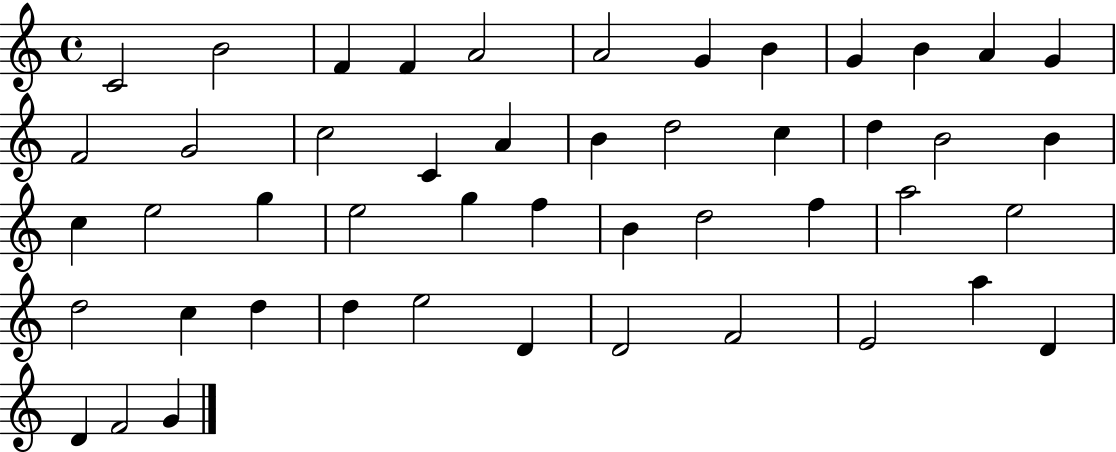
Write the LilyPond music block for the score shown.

{
  \clef treble
  \time 4/4
  \defaultTimeSignature
  \key c \major
  c'2 b'2 | f'4 f'4 a'2 | a'2 g'4 b'4 | g'4 b'4 a'4 g'4 | \break f'2 g'2 | c''2 c'4 a'4 | b'4 d''2 c''4 | d''4 b'2 b'4 | \break c''4 e''2 g''4 | e''2 g''4 f''4 | b'4 d''2 f''4 | a''2 e''2 | \break d''2 c''4 d''4 | d''4 e''2 d'4 | d'2 f'2 | e'2 a''4 d'4 | \break d'4 f'2 g'4 | \bar "|."
}